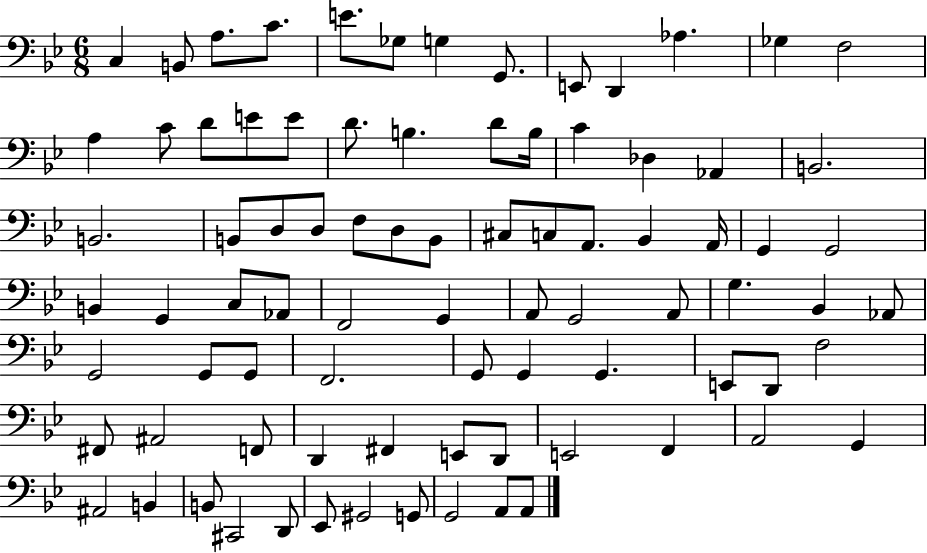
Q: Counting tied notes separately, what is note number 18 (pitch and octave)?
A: E4